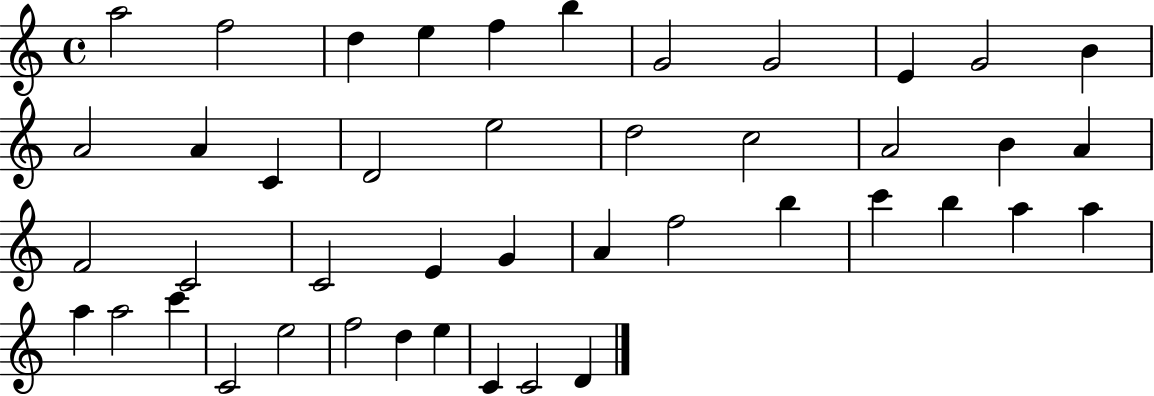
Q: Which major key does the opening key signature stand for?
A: C major